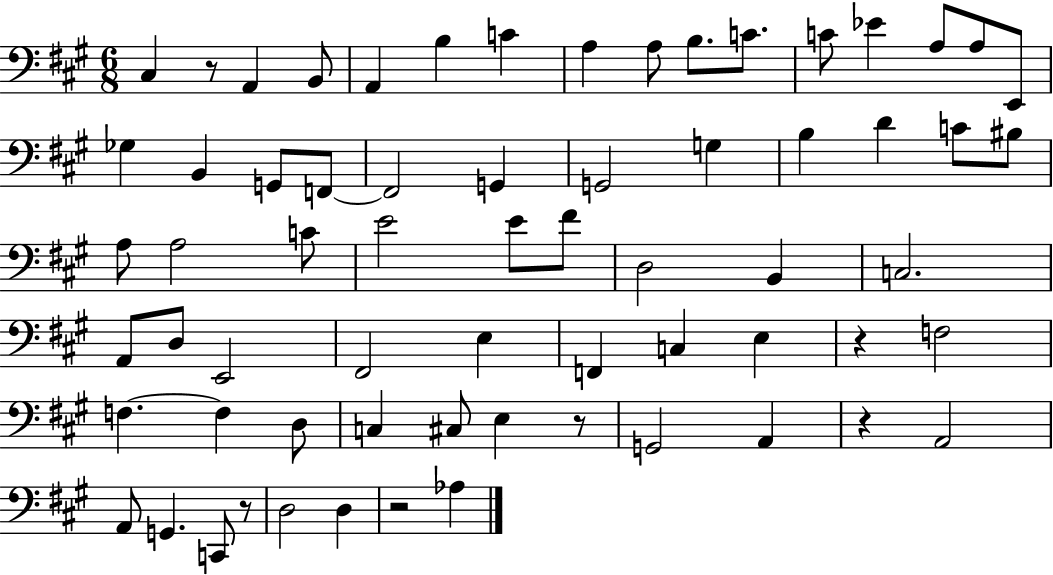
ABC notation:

X:1
T:
M:6/8
L:1/8
K:A clef=bass
C,2 z A,,2 B,, | A,,2 B,2 =C2 | A,2 A, B,3/2 =C3/2 | =C _E2 A, A, =E,, |
_G,2 B,,2 =G,, =F,,- | =F,,4 =G,,2 | =G,,4 =G,2 | B,2 D2 =C ^B, |
A, A,4 =C | E4 E F | D,4 B,,2 | =C,6 |
A,, D, E,,4 | F,,4 E,2 | =F,,2 =C,2 E,2 | z2 =F,4 |
=F,3- =F,2 D, | =C,2 ^C, E,2 z | =G,,4 A,,2 | z2 A,,4 |
A,, =G,,3 =C,, z | D,4 D,2 | z4 _A,2 |]